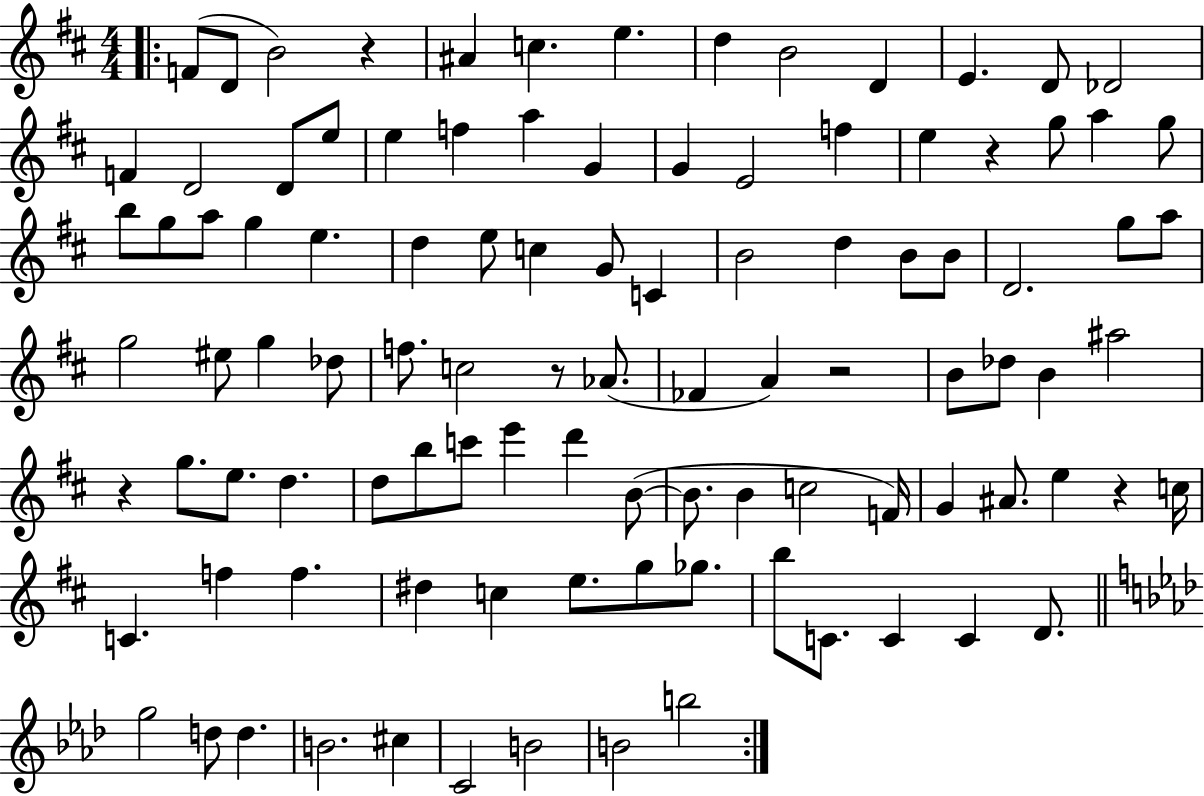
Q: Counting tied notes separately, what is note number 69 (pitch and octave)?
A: C5